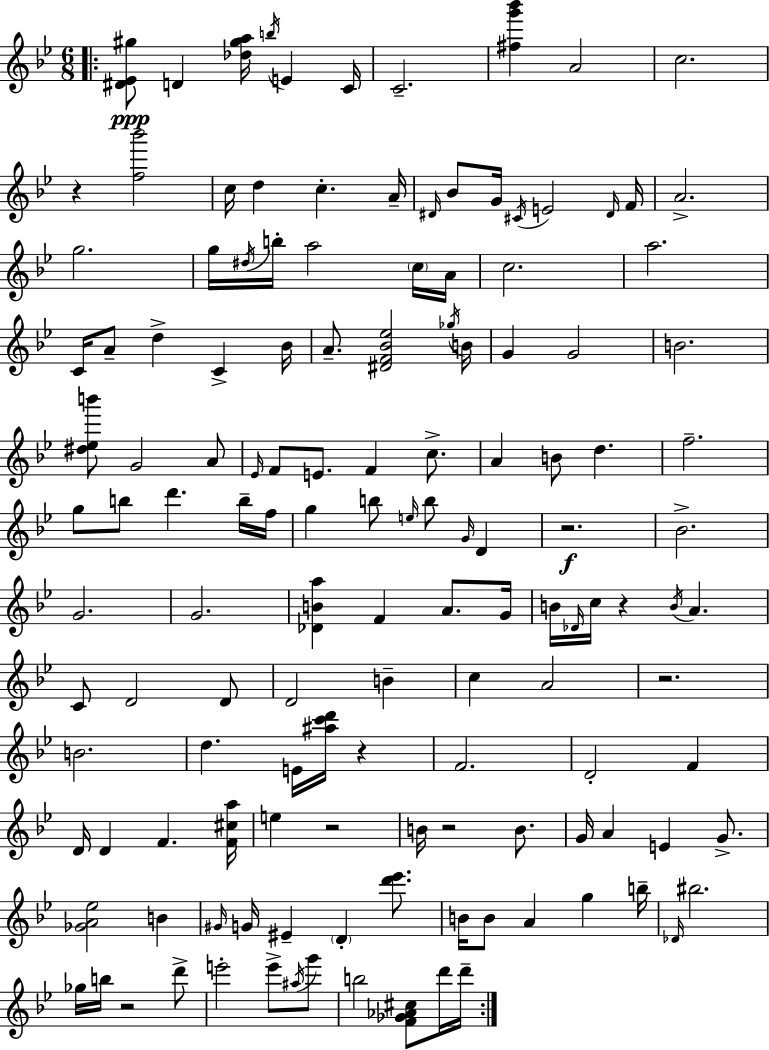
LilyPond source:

{
  \clef treble
  \numericTimeSignature
  \time 6/8
  \key bes \major
  \repeat volta 2 { \bar ".|:" <dis' ees' gis''>8\ppp d'4 <des'' gis'' a''>16 \acciaccatura { b''16 } e'4 c'16 | c'2.-- | <fis'' g''' bes'''>4 a'2 | c''2. | \break r4 <f'' bes'''>2 | c''16 d''4 c''4.-. a'16-- | \grace { dis'16 } bes'8 g'16 \acciaccatura { cis'16 } e'2 \grace { dis'16 } f'16 | a'2.-> | \break g''2. | g''16 \acciaccatura { dis''16 } b''16-. a''2 \parenthesize c''16 a'16 | c''2. | a''2. | \break c'16 a'8-- d''4-> c'4-> bes'16 | a'8.-- <dis' f' bes' ees''>2 \acciaccatura { ges''16 } b'16 | g'4 g'2 | b'2. | \break <dis'' ees'' b'''>8 g'2 a'8 | \grace { ees'16 } f'8 e'8. f'4 c''8.-> | a'4 b'8 d''4. | f''2.-- | \break g''8 b''8 d'''4. b''16-- f''16 | g''4 b''8 \grace { e''16 } b''8 \grace { g'16 } d'4 | r2.\f | bes'2.-> | \break g'2. | g'2. | <des' b' a''>4 f'4 a'8. g'16 | b'16 \grace { des'16 } c''16 r4 \acciaccatura { b'16 } a'4. | \break c'8 d'2 d'8 | d'2 b'4-- | c''4 a'2 | r2. | \break b'2. | d''4. e'16 <ais'' c''' d'''>16 r4 | f'2. | d'2-. f'4 | \break d'16 d'4 f'4. <f' cis'' a''>16 | e''4 r2 | b'16 r2 b'8. | g'16 a'4 e'4 g'8.-> | \break <ges' a' ees''>2 b'4 | \grace { gis'16 } g'16 eis'4-- \parenthesize d'4-. <d''' ees'''>8. | b'16 b'8 a'4 g''4 b''16-- | \grace { des'16 } bis''2. | \break ges''16 b''16 r2 d'''8-> | e'''2-. e'''8-> \acciaccatura { ais''16 } g'''8 | b''2 <f' ges' aes' cis''>8 d'''16 d'''16-- | }
}